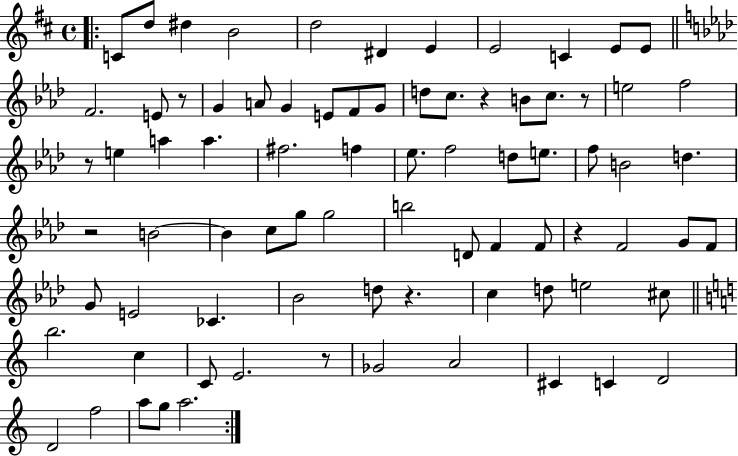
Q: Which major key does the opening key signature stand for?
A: D major